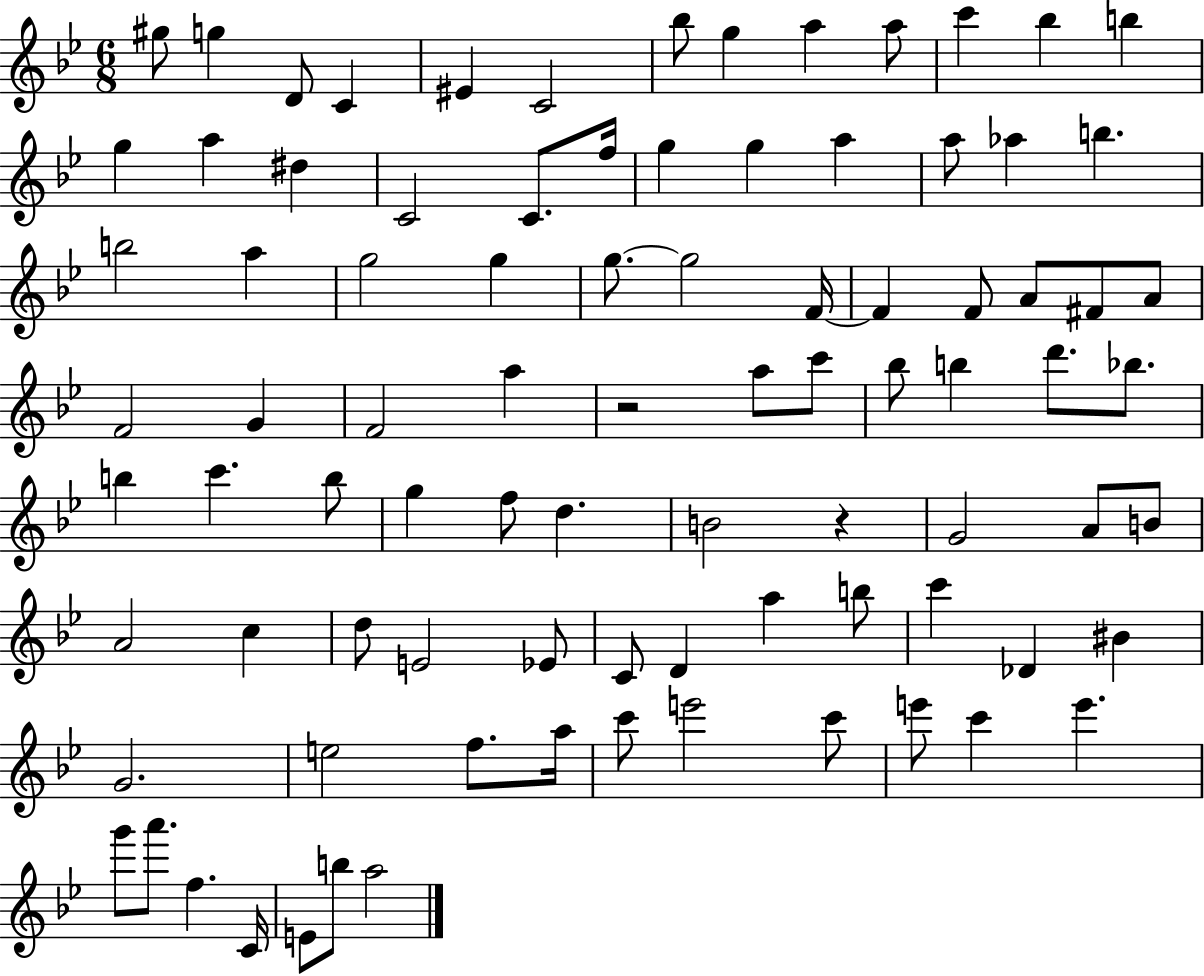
G#5/e G5/q D4/e C4/q E#4/q C4/h Bb5/e G5/q A5/q A5/e C6/q Bb5/q B5/q G5/q A5/q D#5/q C4/h C4/e. F5/s G5/q G5/q A5/q A5/e Ab5/q B5/q. B5/h A5/q G5/h G5/q G5/e. G5/h F4/s F4/q F4/e A4/e F#4/e A4/e F4/h G4/q F4/h A5/q R/h A5/e C6/e Bb5/e B5/q D6/e. Bb5/e. B5/q C6/q. B5/e G5/q F5/e D5/q. B4/h R/q G4/h A4/e B4/e A4/h C5/q D5/e E4/h Eb4/e C4/e D4/q A5/q B5/e C6/q Db4/q B#4/q G4/h. E5/h F5/e. A5/s C6/e E6/h C6/e E6/e C6/q E6/q. G6/e A6/e. F5/q. C4/s E4/e B5/e A5/h